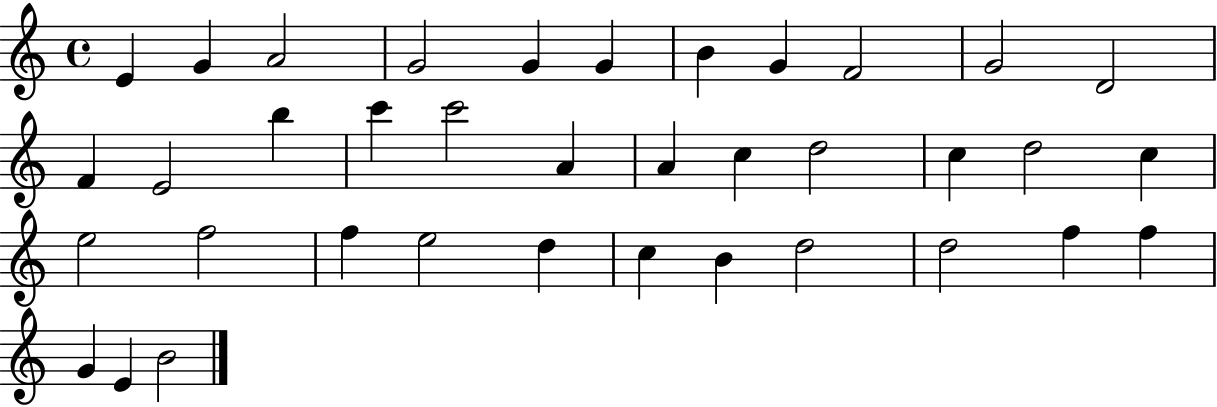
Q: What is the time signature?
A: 4/4